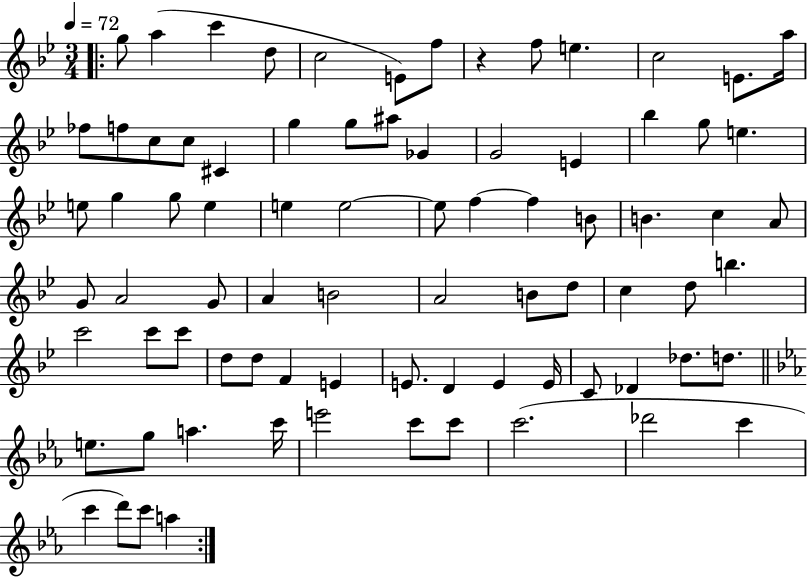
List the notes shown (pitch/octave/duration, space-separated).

G5/e A5/q C6/q D5/e C5/h E4/e F5/e R/q F5/e E5/q. C5/h E4/e. A5/s Fb5/e F5/e C5/e C5/e C#4/q G5/q G5/e A#5/e Gb4/q G4/h E4/q Bb5/q G5/e E5/q. E5/e G5/q G5/e E5/q E5/q E5/h E5/e F5/q F5/q B4/e B4/q. C5/q A4/e G4/e A4/h G4/e A4/q B4/h A4/h B4/e D5/e C5/q D5/e B5/q. C6/h C6/e C6/e D5/e D5/e F4/q E4/q E4/e. D4/q E4/q E4/s C4/e Db4/q Db5/e. D5/e. E5/e. G5/e A5/q. C6/s E6/h C6/e C6/e C6/h. Db6/h C6/q C6/q D6/e C6/e A5/q